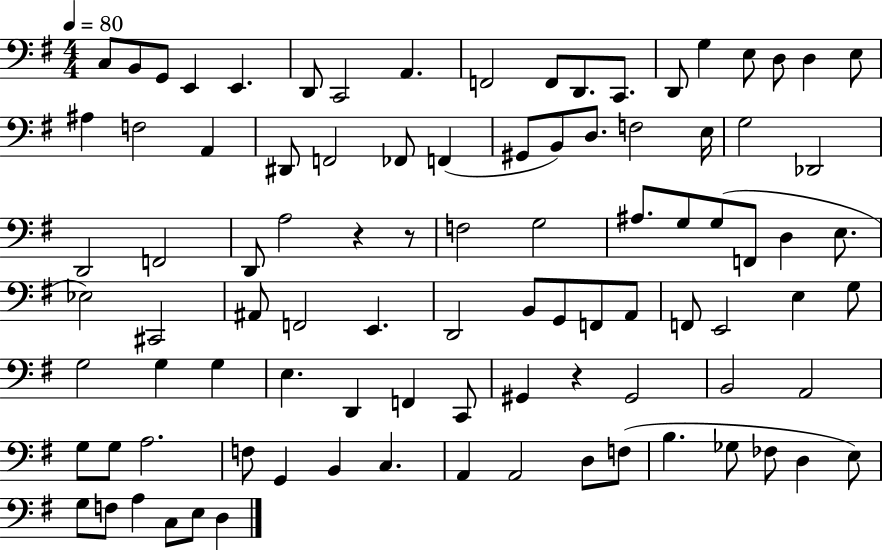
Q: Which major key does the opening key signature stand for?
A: G major